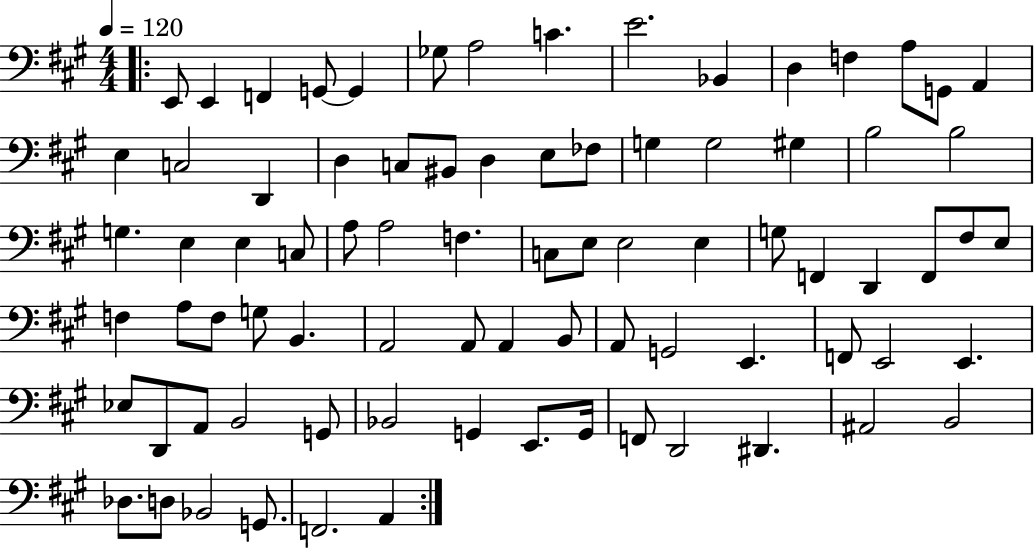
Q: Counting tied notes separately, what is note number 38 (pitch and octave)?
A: E3